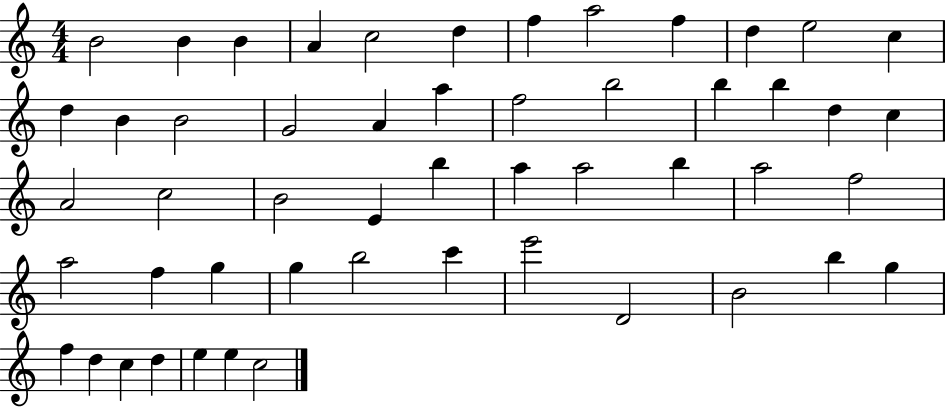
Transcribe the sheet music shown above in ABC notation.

X:1
T:
M:4/4
L:1/8
K:C
B4 B2 B2 | A2 c4 d2 | f2 a4 f2 | d2 e4 c2 |
d2 B2 B4 | G4 A2 a2 | f4 b4 | b2 b2 d2 c2 |
A4 c4 | B4 E2 b2 | a2 a4 b2 | a4 f4 |
a4 f2 g2 | g2 b4 c'2 | e'4 D4 | B4 b2 g2 |
f2 d2 c2 d2 | e2 e2 c4 |]